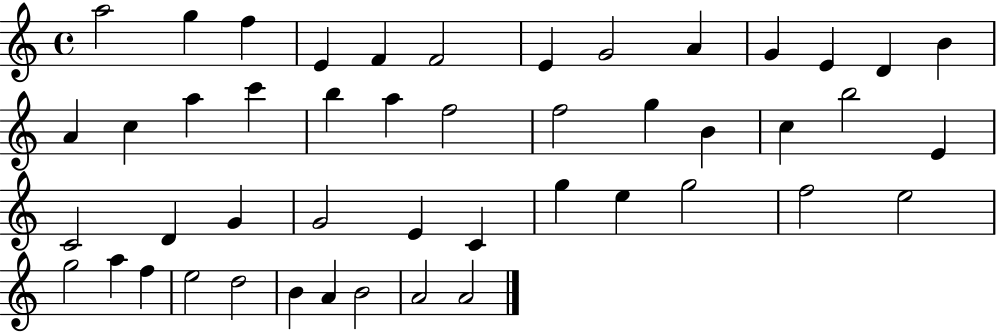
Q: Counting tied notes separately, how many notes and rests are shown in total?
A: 47